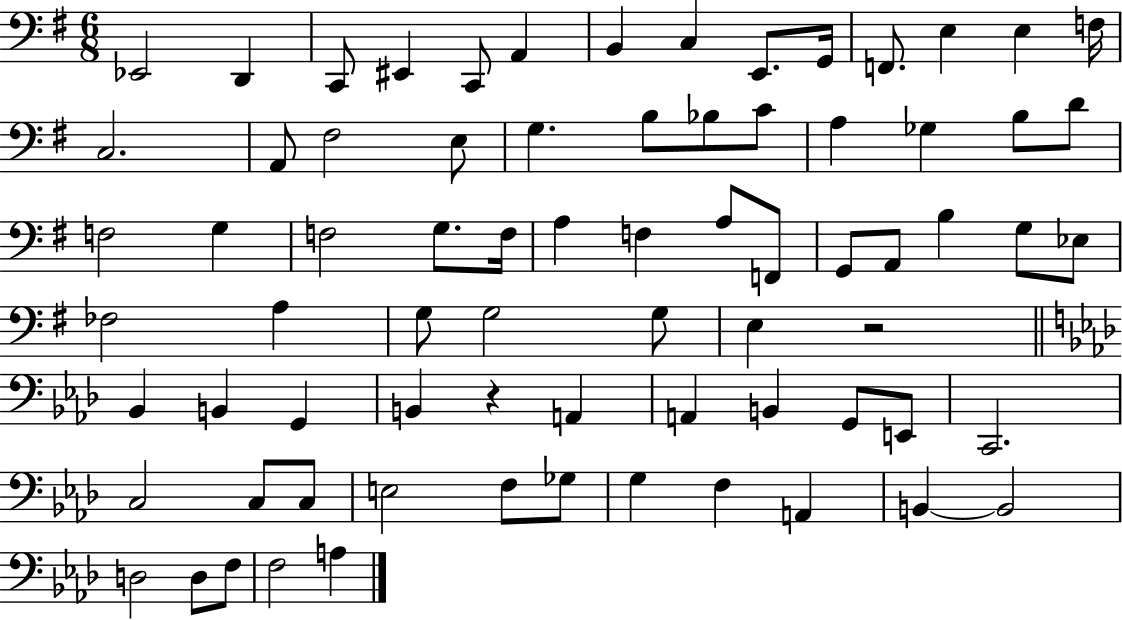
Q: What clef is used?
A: bass